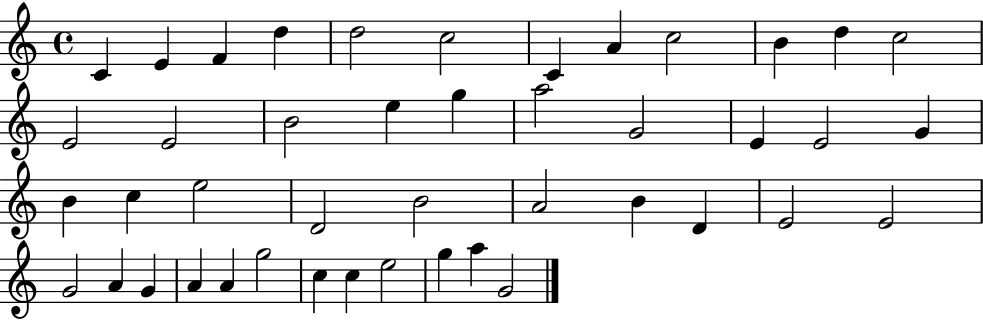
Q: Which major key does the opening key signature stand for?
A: C major